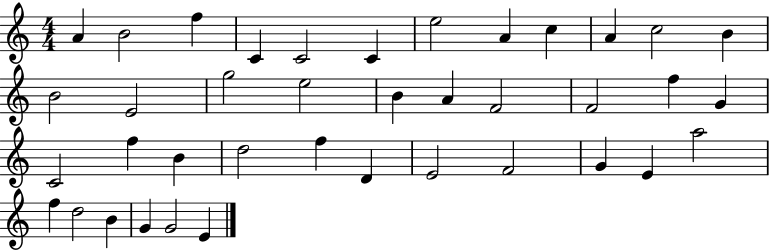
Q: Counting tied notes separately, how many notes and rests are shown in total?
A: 39